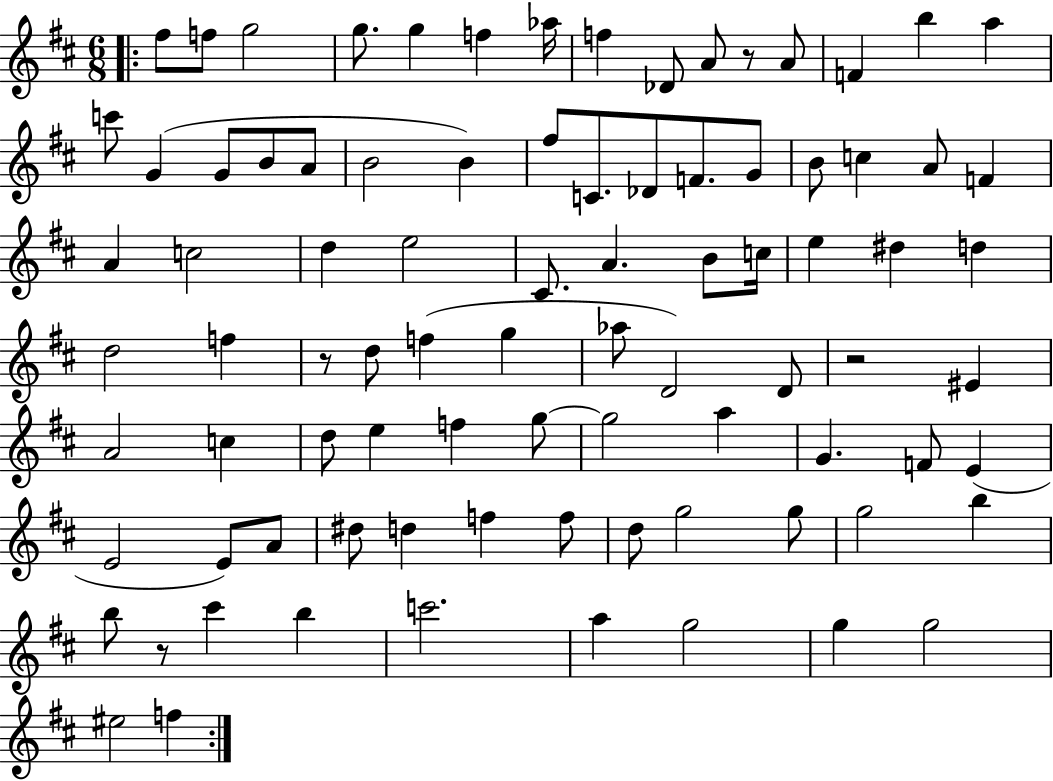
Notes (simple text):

F#5/e F5/e G5/h G5/e. G5/q F5/q Ab5/s F5/q Db4/e A4/e R/e A4/e F4/q B5/q A5/q C6/e G4/q G4/e B4/e A4/e B4/h B4/q F#5/e C4/e. Db4/e F4/e. G4/e B4/e C5/q A4/e F4/q A4/q C5/h D5/q E5/h C#4/e. A4/q. B4/e C5/s E5/q D#5/q D5/q D5/h F5/q R/e D5/e F5/q G5/q Ab5/e D4/h D4/e R/h E#4/q A4/h C5/q D5/e E5/q F5/q G5/e G5/h A5/q G4/q. F4/e E4/q E4/h E4/e A4/e D#5/e D5/q F5/q F5/e D5/e G5/h G5/e G5/h B5/q B5/e R/e C#6/q B5/q C6/h. A5/q G5/h G5/q G5/h E#5/h F5/q